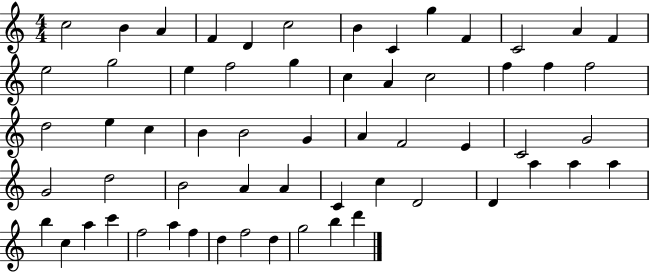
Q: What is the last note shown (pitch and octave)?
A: D6